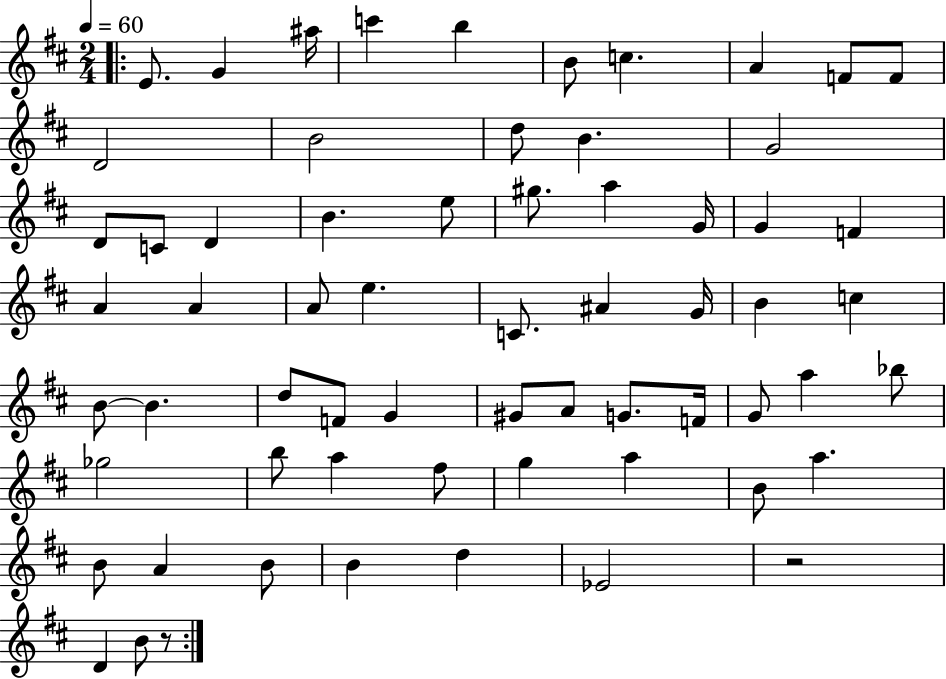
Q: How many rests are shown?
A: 2